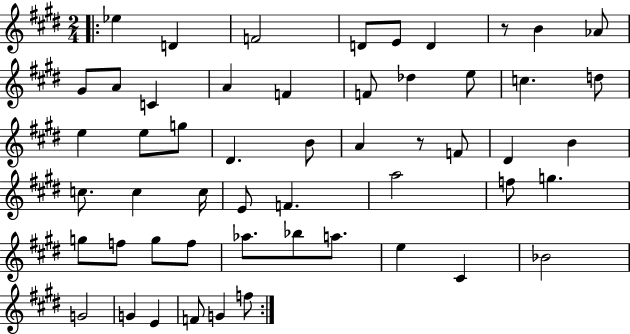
{
  \clef treble
  \numericTimeSignature
  \time 2/4
  \key e \major
  \repeat volta 2 { \bar ".|:" ees''4 d'4 | f'2 | d'8 e'8 d'4 | r8 b'4 aes'8 | \break gis'8 a'8 c'4 | a'4 f'4 | f'8 des''4 e''8 | c''4. d''8 | \break e''4 e''8 g''8 | dis'4. b'8 | a'4 r8 f'8 | dis'4 b'4 | \break c''8. c''4 c''16 | e'8 f'4. | a''2 | f''8 g''4. | \break g''8 f''8 g''8 f''8 | aes''8. bes''8 a''8. | e''4 cis'4 | bes'2 | \break g'2 | g'4 e'4 | f'8 g'4 f''8 | }
}